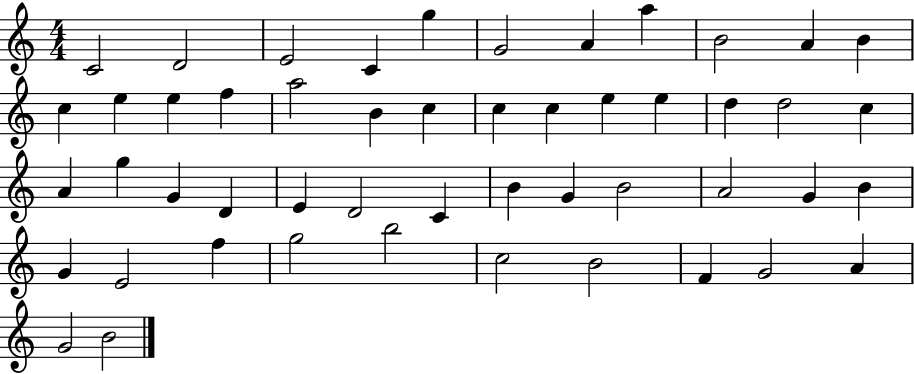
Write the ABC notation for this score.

X:1
T:
M:4/4
L:1/8
K:C
C4 D4 | E4 C2 g2 | G4 A2 a2 | B4 A2 B2 |
c2 e2 e2 f2 | a4 B2 c2 | c2 c2 e2 e2 | d2 d4 c2 |
A2 g2 G2 D2 | E2 D4 C2 | B2 G2 B4 | A4 G2 B2 |
G2 E4 f2 | g4 b4 | c4 B4 | F2 G4 A2 |
G4 B4 |]